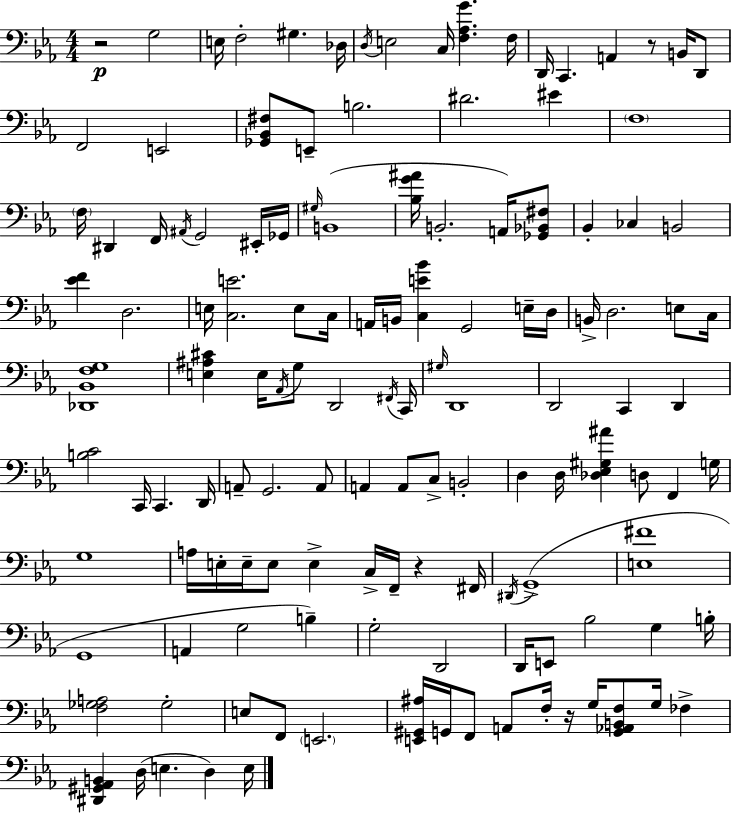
R/h G3/h E3/s F3/h G#3/q. Db3/s {D3/s} E3/h C3/s [F3,Ab3,G4]/q. F3/s D2/s C2/q. A2/q R/e B2/s D2/e F2/h E2/h [Gb2,Bb2,F#3]/e E2/e B3/h. D#4/h. E#4/q F3/w F3/s D#2/q F2/s {A#2/s} G2/h E#2/s Gb2/s {G#3/s} B2/w [Bb3,G4,A#4]/s B2/h. A2/s [Gb2,Bb2,F#3]/e Bb2/q Cb3/q B2/h [Eb4,F4]/q D3/h. E3/s [C3,E4]/h. E3/e C3/s A2/s B2/s [C3,E4,Bb4]/q G2/h E3/s D3/s B2/s D3/h. E3/e C3/s [Db2,Bb2,F3,G3]/w [E3,A#3,C#4]/q E3/s {Ab2/s} G3/e D2/h {F#2/s} C2/s {G#3/s} D2/w D2/h C2/q D2/q [B3,C4]/h C2/s C2/q. D2/s A2/e G2/h. A2/e A2/q A2/e C3/e B2/h D3/q D3/s [Db3,Eb3,G#3,A#4]/q D3/e F2/q G3/s G3/w A3/s E3/s E3/s E3/e E3/q C3/s F2/s R/q F#2/s {D#2/s} G2/w [E3,F#4]/w G2/w A2/q G3/h B3/q G3/h D2/h D2/s E2/e Bb3/h G3/q B3/s [F3,Gb3,A3]/h Gb3/h E3/e F2/e E2/h. [E2,G#2,A#3]/s G2/s F2/e A2/e F3/s R/s G3/s [G2,Ab2,B2,F3]/e G3/s Fb3/q [D#2,G#2,Ab2,B2]/q D3/s E3/q. D3/q E3/s